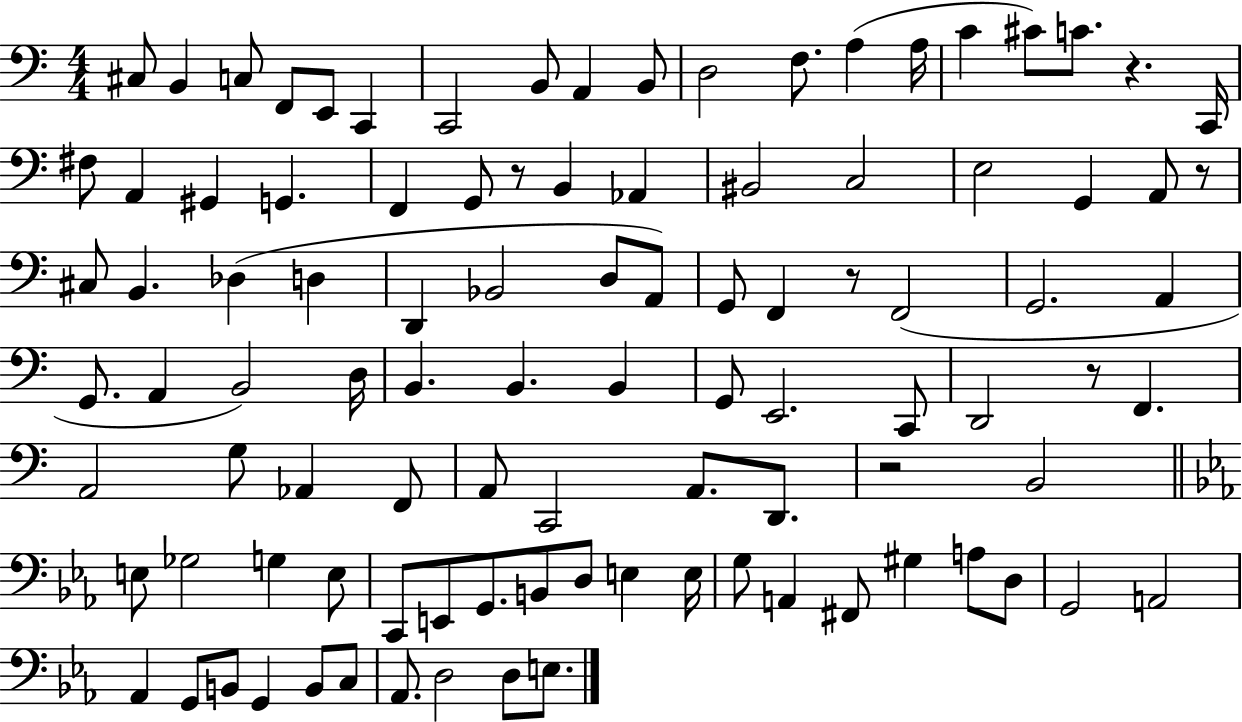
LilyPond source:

{
  \clef bass
  \numericTimeSignature
  \time 4/4
  \key c \major
  cis8 b,4 c8 f,8 e,8 c,4 | c,2 b,8 a,4 b,8 | d2 f8. a4( a16 | c'4 cis'8) c'8. r4. c,16 | \break fis8 a,4 gis,4 g,4. | f,4 g,8 r8 b,4 aes,4 | bis,2 c2 | e2 g,4 a,8 r8 | \break cis8 b,4. des4( d4 | d,4 bes,2 d8 a,8) | g,8 f,4 r8 f,2( | g,2. a,4 | \break g,8. a,4 b,2) d16 | b,4. b,4. b,4 | g,8 e,2. c,8 | d,2 r8 f,4. | \break a,2 g8 aes,4 f,8 | a,8 c,2 a,8. d,8. | r2 b,2 | \bar "||" \break \key ees \major e8 ges2 g4 e8 | c,8 e,8 g,8. b,8 d8 e4 e16 | g8 a,4 fis,8 gis4 a8 d8 | g,2 a,2 | \break aes,4 g,8 b,8 g,4 b,8 c8 | aes,8. d2 d8 e8. | \bar "|."
}